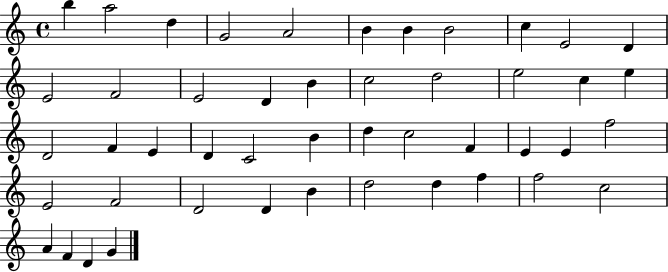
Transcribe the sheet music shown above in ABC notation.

X:1
T:
M:C
L:1/8
K:C
b2 a4 d2 | G4 A4 | B2 B2 B4 | c2 E4 D2 |
E4 F4 | E4 D2 B2 | c4 d4 | e4 c2 e2 |
D4 F2 E2 | D2 C4 B2 | d2 c4 F2 | E2 E2 f4 |
E4 F4 | D4 D2 B2 | d4 d2 f2 | f4 c4 |
A2 F2 D2 G2 |]